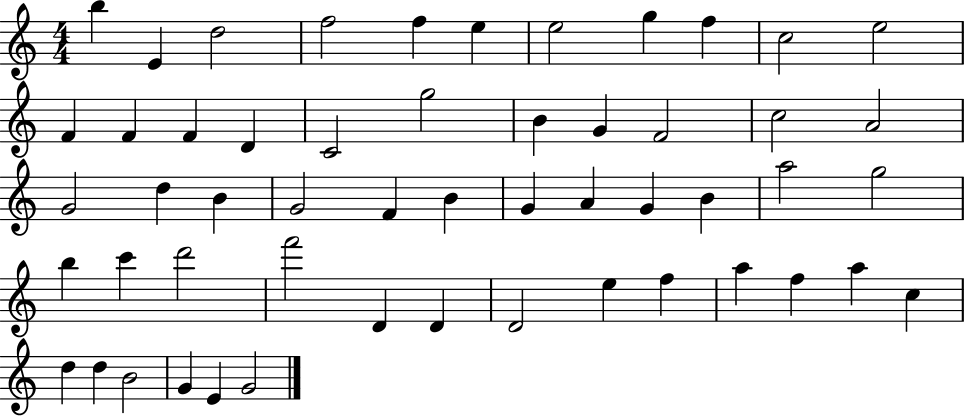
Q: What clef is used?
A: treble